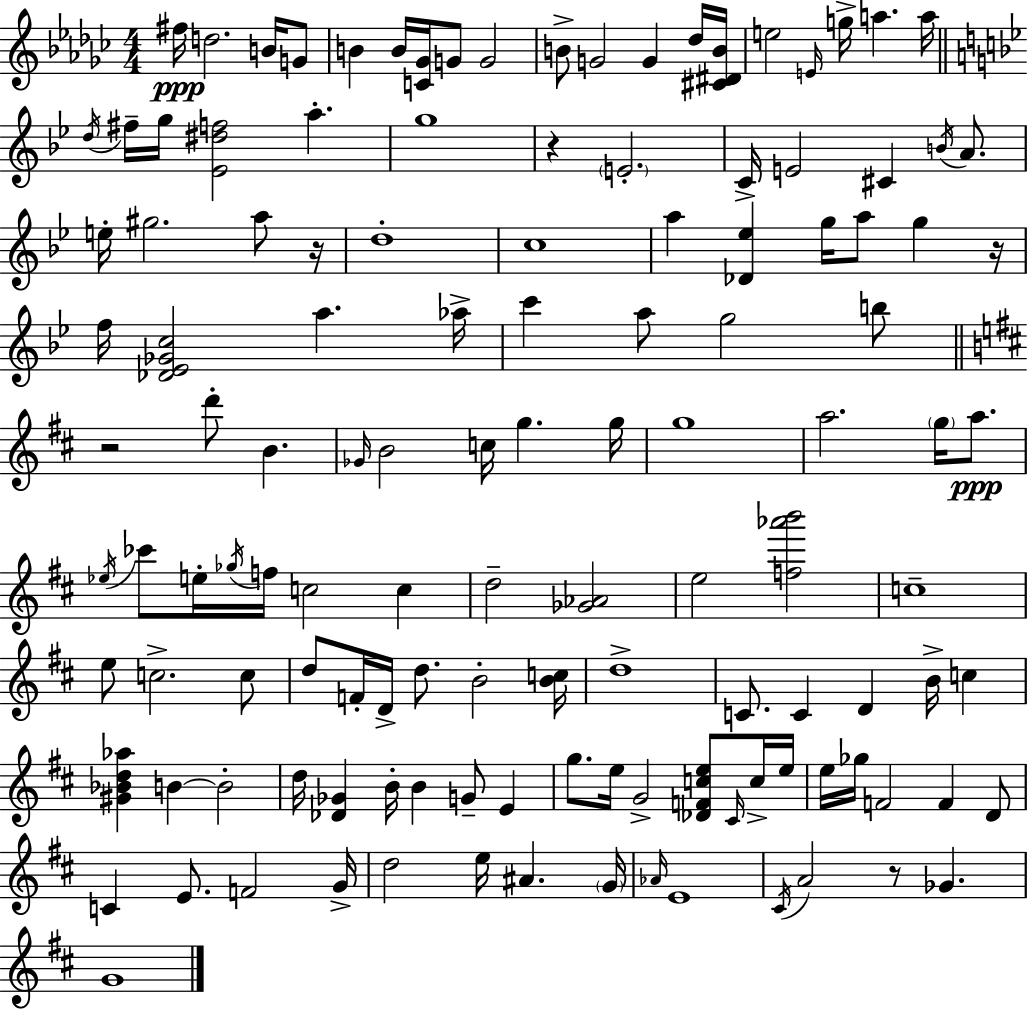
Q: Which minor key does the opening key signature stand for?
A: Eb minor